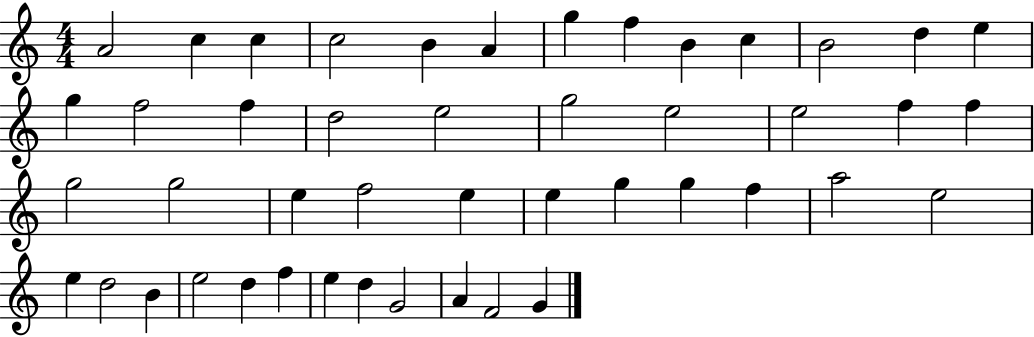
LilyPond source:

{
  \clef treble
  \numericTimeSignature
  \time 4/4
  \key c \major
  a'2 c''4 c''4 | c''2 b'4 a'4 | g''4 f''4 b'4 c''4 | b'2 d''4 e''4 | \break g''4 f''2 f''4 | d''2 e''2 | g''2 e''2 | e''2 f''4 f''4 | \break g''2 g''2 | e''4 f''2 e''4 | e''4 g''4 g''4 f''4 | a''2 e''2 | \break e''4 d''2 b'4 | e''2 d''4 f''4 | e''4 d''4 g'2 | a'4 f'2 g'4 | \break \bar "|."
}